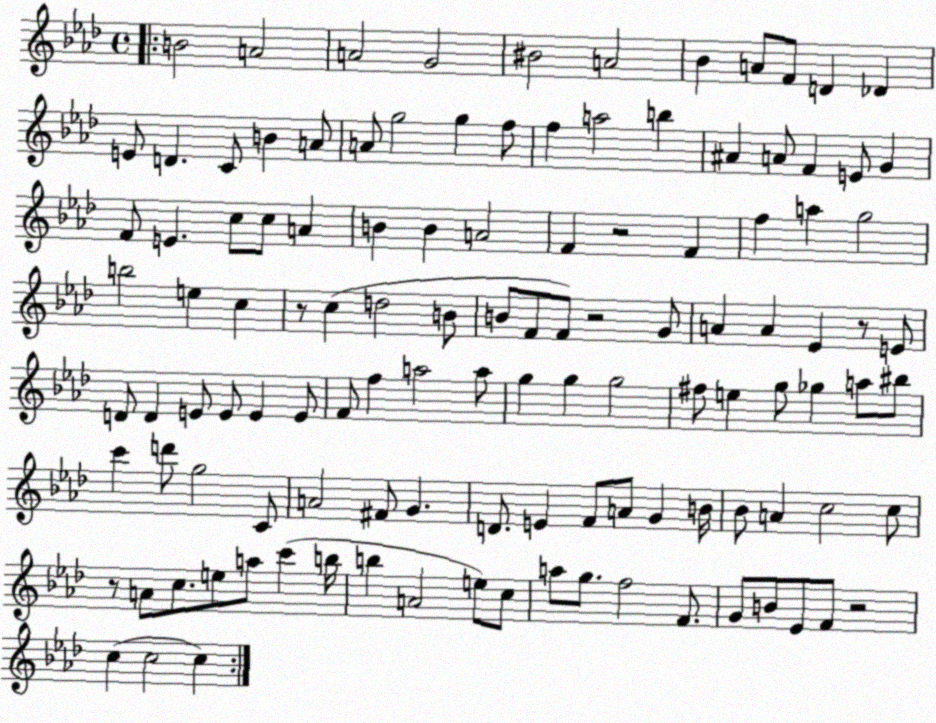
X:1
T:
M:C
L:1/8
K:Ab
|: =B4 =A4 | =A4 G4 | ^B4 =A4 | B2 =A F =D2 _D2 |
=E =D3 C =B2 =A | =A g4 g2 f | f2 =a4 =b2 | ^A2 =A F2 =E G2 |
F =E3 c c =A2 | =B2 =B2 =A4 | F2 z4 F2 | f2 =a2 g4 |
=b4 =e2 c2 | z (c2 =d4 =B | =B F F) z4 G | =A2 =A2 E2 z =E |
=D =D2 =E =E =E2 =E | F f2 =a4 =a | g2 g2 g4 | ^f =e2 g _g2 =a ^b |
c'2 =d' g4 C | =A4 ^F G3 | =D3/2 =E2 F =A G2 =B/2 | B =A2 c4 c |
z =A c3/2 =e =a (c'2 =b/2 | =b2 =A4 =e) c | =a g3/2 f4 F3/2 | G =B E F z4 |
(c2 c4 c2) :|